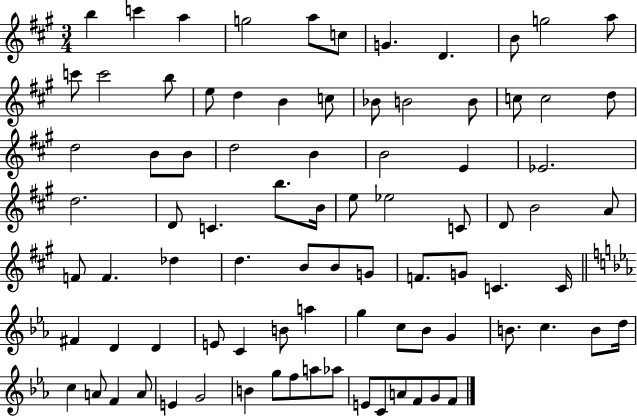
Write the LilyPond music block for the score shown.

{
  \clef treble
  \numericTimeSignature
  \time 3/4
  \key a \major
  b''4 c'''4 a''4 | g''2 a''8 c''8 | g'4. d'4. | b'8 g''2 a''8 | \break c'''8 c'''2 b''8 | e''8 d''4 b'4 c''8 | bes'8 b'2 b'8 | c''8 c''2 d''8 | \break d''2 b'8 b'8 | d''2 b'4 | b'2 e'4 | ees'2. | \break d''2. | d'8 c'4. b''8. b'16 | e''8 ees''2 c'8 | d'8 b'2 a'8 | \break f'8 f'4. des''4 | d''4. b'8 b'8 g'8 | f'8. g'8 c'4. c'16 | \bar "||" \break \key ees \major fis'4 d'4 d'4 | e'8 c'4 b'8 a''4 | g''4 c''8 bes'8 g'4 | b'8. c''4. b'8 d''16 | \break c''4 a'8 f'4 a'8 | e'4 g'2 | b'4 g''8 f''8 a''8 aes''8 | e'8 c'8 a'8 f'8 g'8 f'8 | \break \bar "|."
}